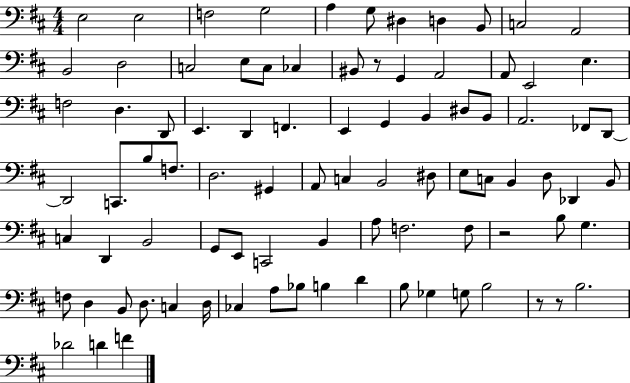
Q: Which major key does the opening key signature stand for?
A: D major